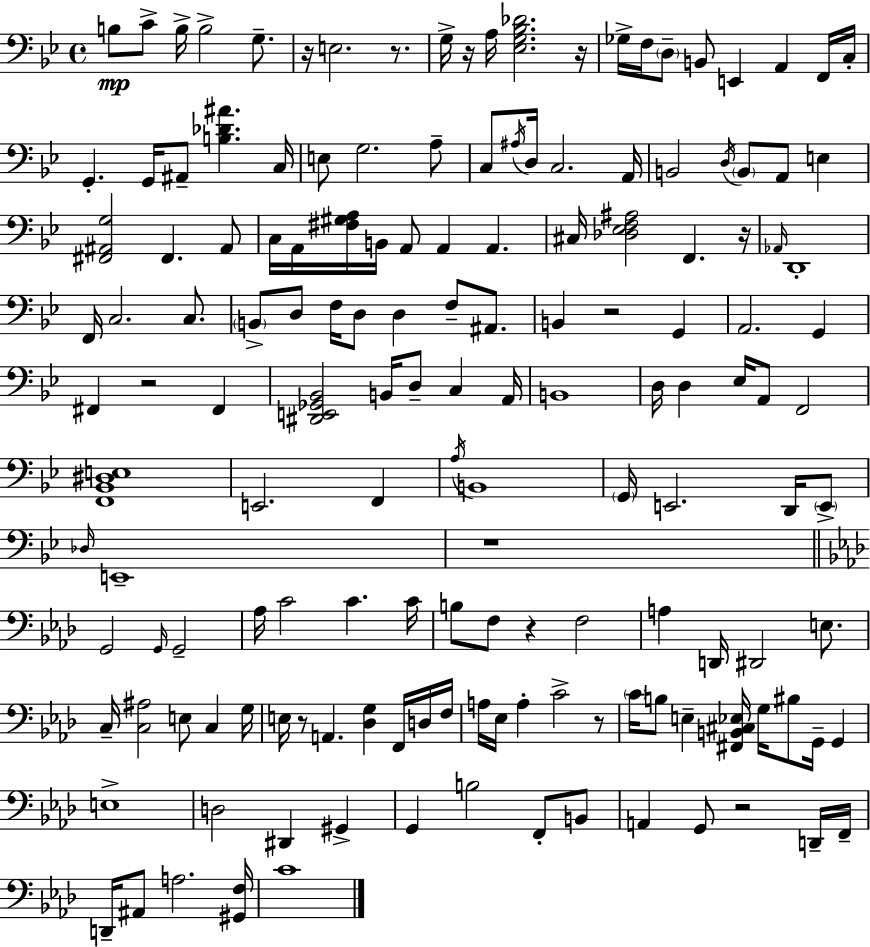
{
  \clef bass
  \time 4/4
  \defaultTimeSignature
  \key g \minor
  b8\mp c'8-> b16-> b2-> g8.-- | r16 e2. r8. | g16-> r16 a16 <ees g bes des'>2. r16 | ges16-> f16 \parenthesize d8-- b,8 e,4 a,4 f,16 c16-. | \break g,4.-. g,16 ais,8-- <b des' ais'>4. c16 | e8 g2. a8-- | c8 \acciaccatura { ais16 } d16 c2. a,16 | b,2 \acciaccatura { d16 } \parenthesize b,8 a,8 e4 | \break <fis, ais, g>2 fis,4. ais,8 | c16 a,16 <fis gis a>16 b,16 a,8 a,4 a,4. | cis16 <des ees f ais>2 f,4. r16 | \grace { aes,16 } d,1-. | \break f,16 c2. c8. | \parenthesize b,8-> d8 f16 d8 d4 f8-- ais,8. | b,4 r2 g,4 | a,2. g,4 | \break fis,4 r2 fis,4 | <dis, e, ges, bes,>2 b,16 d8-- c4 a,16 | b,1 | d16 d4 ees16 a,8 f,2 | \break <f, bes, dis e>1 | e,2. f,4 | \acciaccatura { a16 } b,1 | \parenthesize g,16 e,2. d,16 \parenthesize e,8-> | \break \grace { des16 } e,1-- | r1 | \bar "||" \break \key aes \major g,2 \grace { g,16 } g,2-- | aes16 c'2 c'4. c'16 | b8 f8 r4 f2 | a4 d,16 dis,2 e8. | \break c16-- <c ais>2 e8 c4 g16 | e16 r8 a,4. <des g>4 f,16 d16 f16 | a16 ees16 a4-. c'2-> r8 | \parenthesize c'16 b8 e4-- <fis, b, cis ees>16 g16 bis8 g,16-- g,4 | \break e1-> | d2 dis,4 gis,4-> | g,4 b2 f,8-. b,8 | a,4 g,8 r2 d,16-- f,16-- | \break d,16-- ais,8 a2. <gis, f>16 | c'1 | \bar "|."
}